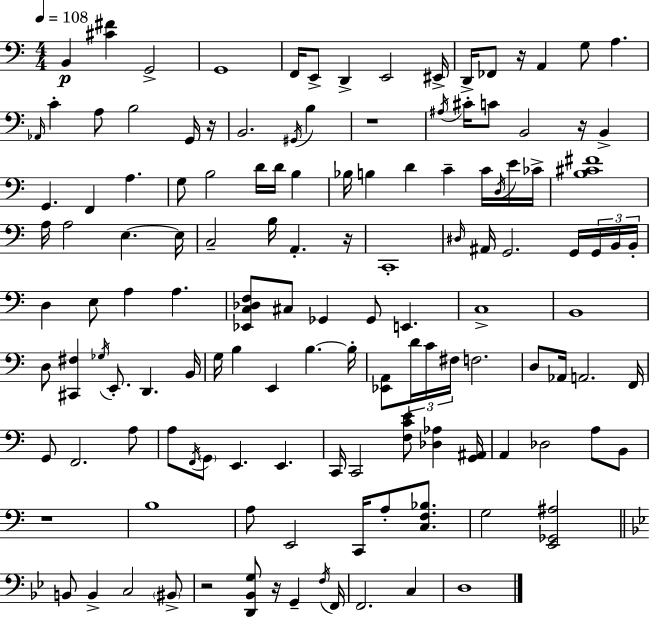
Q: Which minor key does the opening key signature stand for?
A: A minor